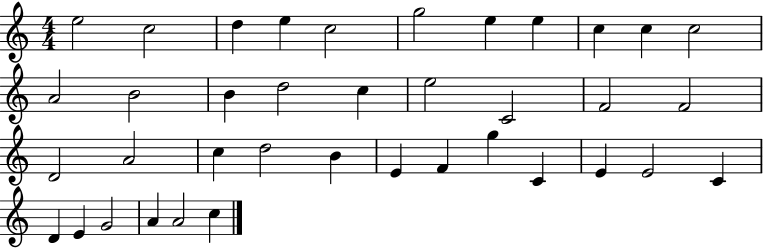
{
  \clef treble
  \numericTimeSignature
  \time 4/4
  \key c \major
  e''2 c''2 | d''4 e''4 c''2 | g''2 e''4 e''4 | c''4 c''4 c''2 | \break a'2 b'2 | b'4 d''2 c''4 | e''2 c'2 | f'2 f'2 | \break d'2 a'2 | c''4 d''2 b'4 | e'4 f'4 g''4 c'4 | e'4 e'2 c'4 | \break d'4 e'4 g'2 | a'4 a'2 c''4 | \bar "|."
}